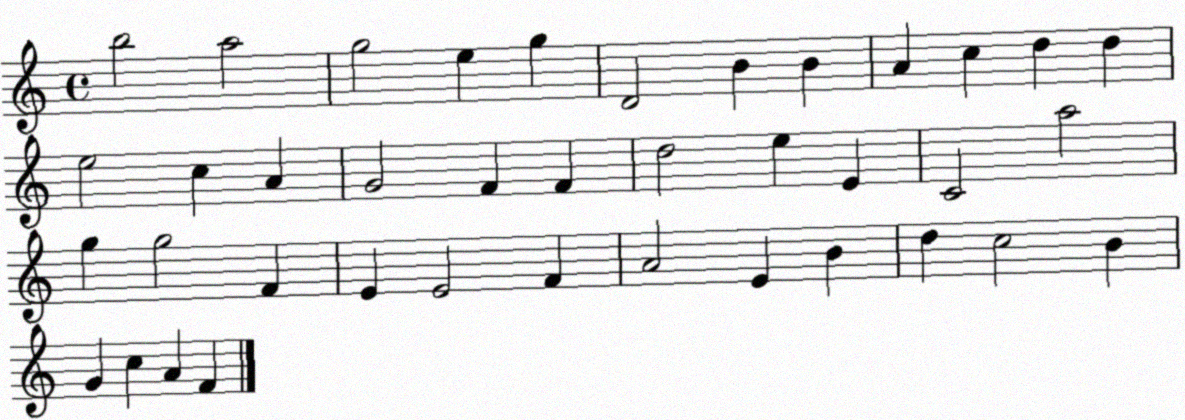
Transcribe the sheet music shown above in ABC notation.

X:1
T:
M:C
L:1/8
K:C
b4 a4 | g4 e2 g2 | D4 B2 B2 | A2 c2 d2 d2 |
e4 c2 A2 | G4 F2 F2 | d4 e2 E2 | C4 a4 |
g2 g4 F2 | E2 E4 F2 | A4 E2 B2 | d2 c4 B2 |
G2 c2 A2 F2 |]